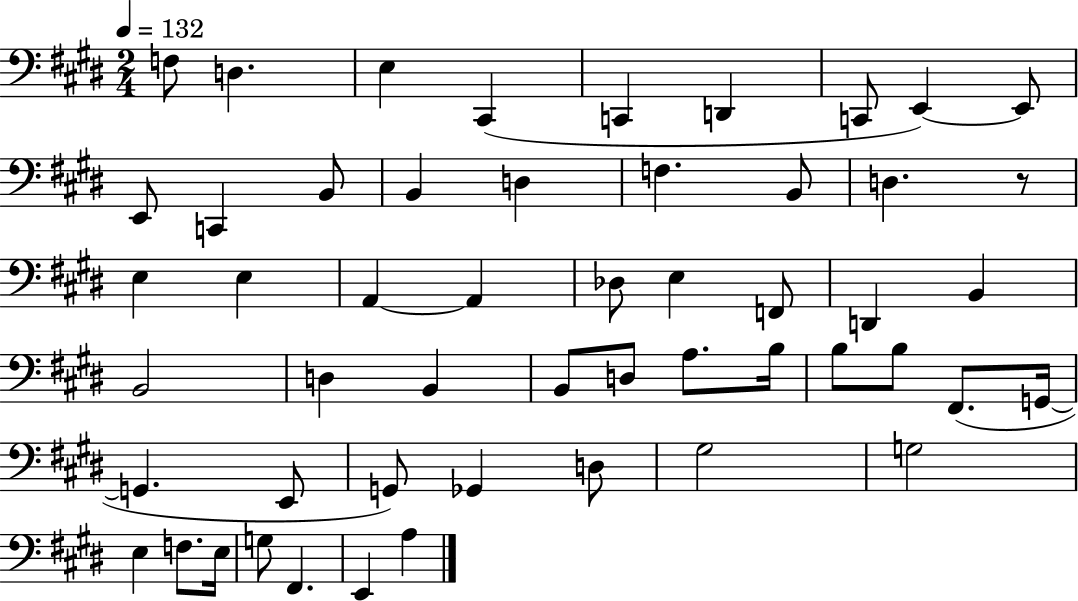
F3/e D3/q. E3/q C#2/q C2/q D2/q C2/e E2/q E2/e E2/e C2/q B2/e B2/q D3/q F3/q. B2/e D3/q. R/e E3/q E3/q A2/q A2/q Db3/e E3/q F2/e D2/q B2/q B2/h D3/q B2/q B2/e D3/e A3/e. B3/s B3/e B3/e F#2/e. G2/s G2/q. E2/e G2/e Gb2/q D3/e G#3/h G3/h E3/q F3/e. E3/s G3/e F#2/q. E2/q A3/q